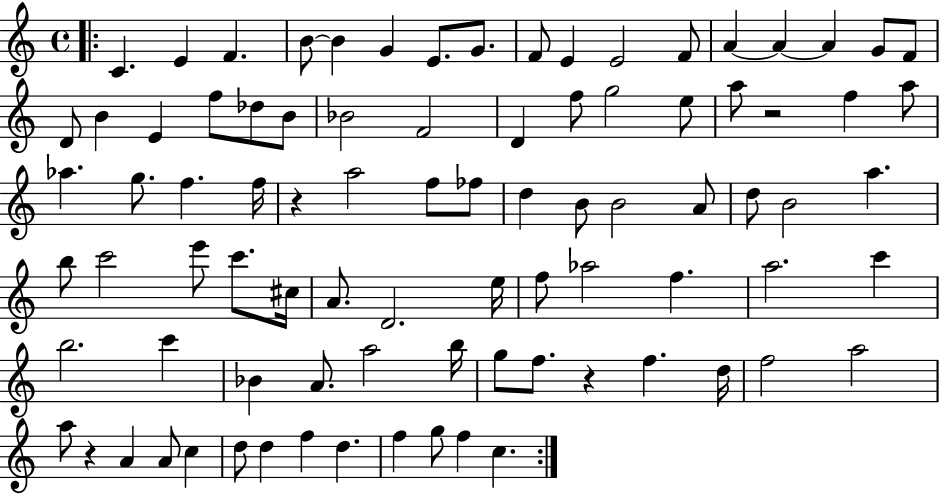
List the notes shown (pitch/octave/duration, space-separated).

C4/q. E4/q F4/q. B4/e B4/q G4/q E4/e. G4/e. F4/e E4/q E4/h F4/e A4/q A4/q A4/q G4/e F4/e D4/e B4/q E4/q F5/e Db5/e B4/e Bb4/h F4/h D4/q F5/e G5/h E5/e A5/e R/h F5/q A5/e Ab5/q. G5/e. F5/q. F5/s R/q A5/h F5/e Fb5/e D5/q B4/e B4/h A4/e D5/e B4/h A5/q. B5/e C6/h E6/e C6/e. C#5/s A4/e. D4/h. E5/s F5/e Ab5/h F5/q. A5/h. C6/q B5/h. C6/q Bb4/q A4/e. A5/h B5/s G5/e F5/e. R/q F5/q. D5/s F5/h A5/h A5/e R/q A4/q A4/e C5/q D5/e D5/q F5/q D5/q. F5/q G5/e F5/q C5/q.